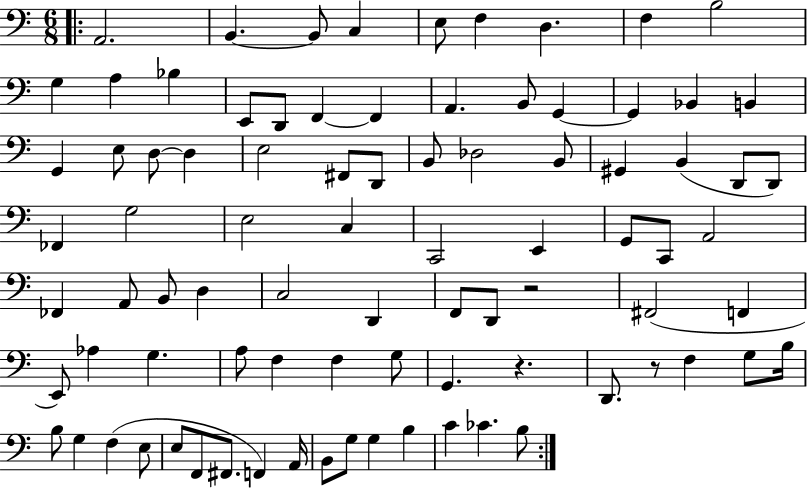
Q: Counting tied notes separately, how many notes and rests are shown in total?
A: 86